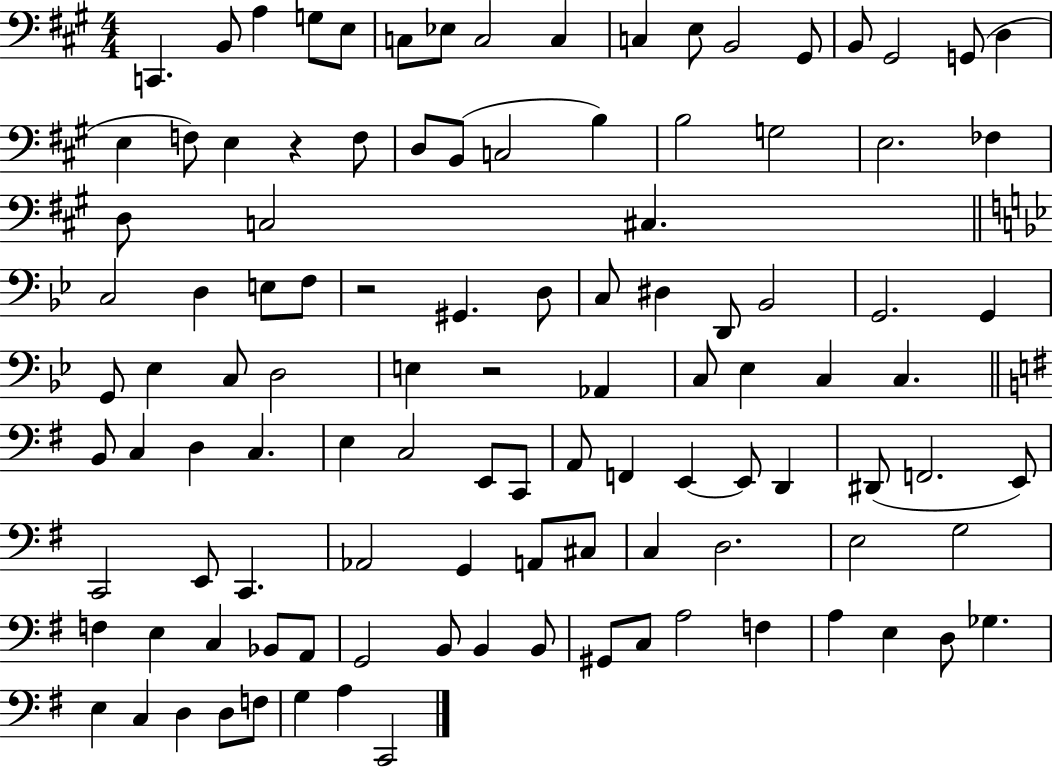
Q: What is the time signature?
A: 4/4